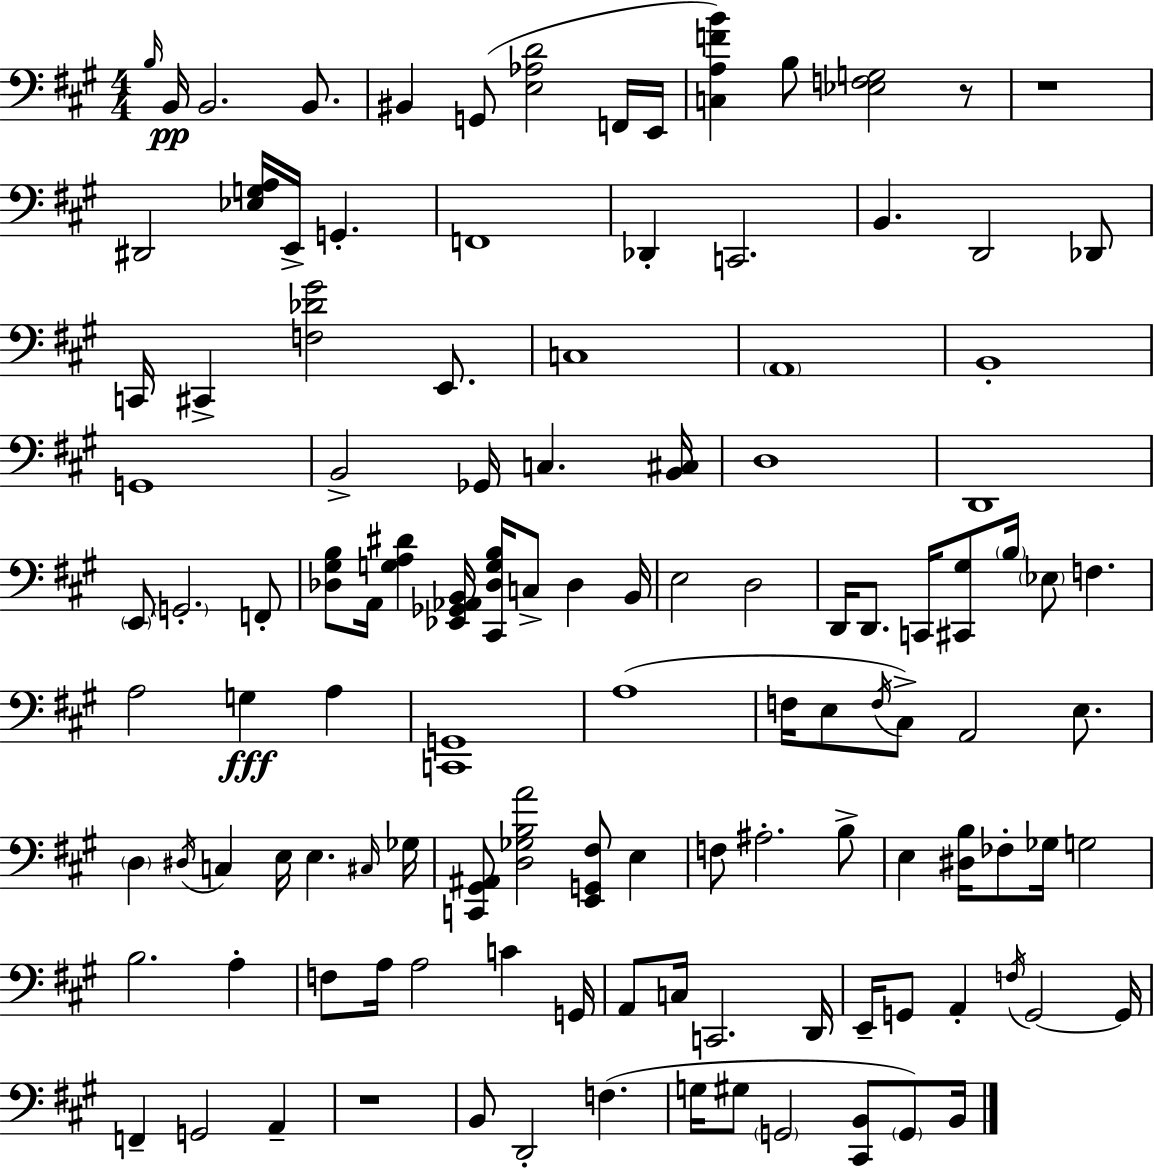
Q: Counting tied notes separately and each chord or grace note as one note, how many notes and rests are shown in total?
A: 118